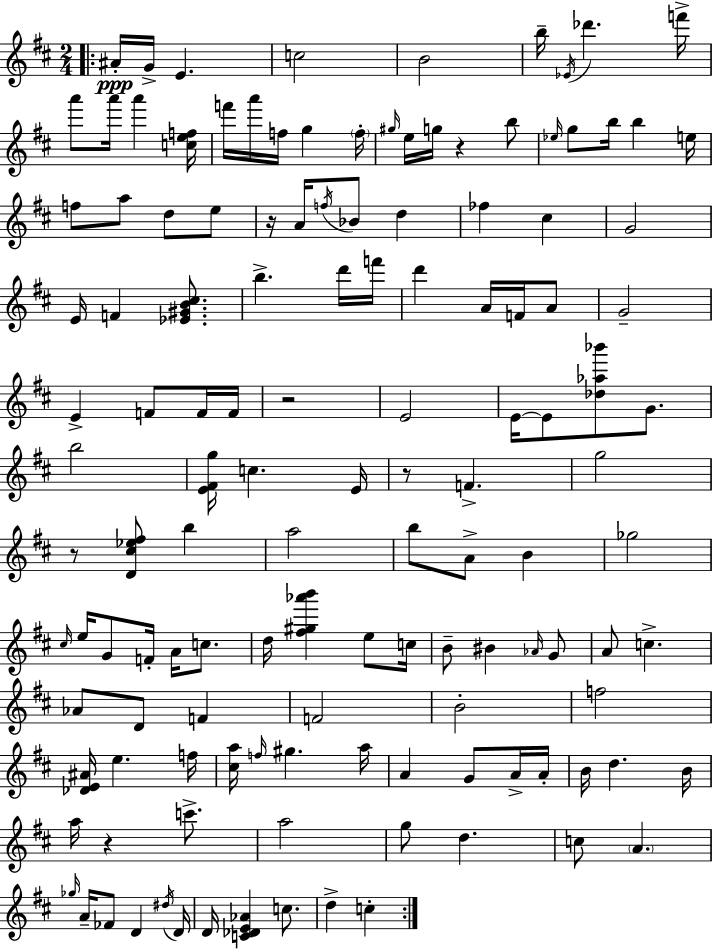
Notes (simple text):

A#4/s G4/s E4/q. C5/h B4/h B5/s {Eb4/s} Db6/q. F6/s A6/e A6/s A6/q [C5,E5,F5]/s F6/s A6/s F5/s G5/q F5/s {G#5/s} E5/s G5/s R/q B5/e {Eb5/s} G5/e B5/s B5/q E5/s F5/e A5/e D5/e E5/e R/s A4/s {F5/s} Bb4/e D5/q Fb5/q C#5/q G4/h E4/s F4/q [Eb4,G#4,B4,C#5]/e. B5/q. D6/s F6/s D6/q A4/s F4/s A4/e G4/h E4/q F4/e F4/s F4/s R/h E4/h E4/s E4/e [Db5,Ab5,Bb6]/e G4/e. B5/h [E4,F#4,G5]/s C5/q. E4/s R/e F4/q. G5/h R/e [D4,C#5,Eb5,F#5]/e B5/q A5/h B5/e A4/e B4/q Gb5/h {C#5/s} E5/s G4/e F4/s A4/s C5/e. D5/s [F#5,G#5,Ab6,B6]/q E5/e C5/s B4/e B#4/q {Ab4/s} G4/e A4/e C5/q. Ab4/e D4/e F4/q F4/h B4/h F5/h [Db4,E4,A#4]/s E5/q. F5/s [C#5,A5]/s {F5/s} G#5/q. A5/s A4/q G4/e A4/s A4/s B4/s D5/q. B4/s A5/s R/q C6/e. A5/h G5/e D5/q. C5/e A4/q. {Gb5/s} A4/s Fb4/e D4/q {D#5/s} D4/s D4/s [C4,Db4,E4,Ab4]/q C5/e. D5/q C5/q